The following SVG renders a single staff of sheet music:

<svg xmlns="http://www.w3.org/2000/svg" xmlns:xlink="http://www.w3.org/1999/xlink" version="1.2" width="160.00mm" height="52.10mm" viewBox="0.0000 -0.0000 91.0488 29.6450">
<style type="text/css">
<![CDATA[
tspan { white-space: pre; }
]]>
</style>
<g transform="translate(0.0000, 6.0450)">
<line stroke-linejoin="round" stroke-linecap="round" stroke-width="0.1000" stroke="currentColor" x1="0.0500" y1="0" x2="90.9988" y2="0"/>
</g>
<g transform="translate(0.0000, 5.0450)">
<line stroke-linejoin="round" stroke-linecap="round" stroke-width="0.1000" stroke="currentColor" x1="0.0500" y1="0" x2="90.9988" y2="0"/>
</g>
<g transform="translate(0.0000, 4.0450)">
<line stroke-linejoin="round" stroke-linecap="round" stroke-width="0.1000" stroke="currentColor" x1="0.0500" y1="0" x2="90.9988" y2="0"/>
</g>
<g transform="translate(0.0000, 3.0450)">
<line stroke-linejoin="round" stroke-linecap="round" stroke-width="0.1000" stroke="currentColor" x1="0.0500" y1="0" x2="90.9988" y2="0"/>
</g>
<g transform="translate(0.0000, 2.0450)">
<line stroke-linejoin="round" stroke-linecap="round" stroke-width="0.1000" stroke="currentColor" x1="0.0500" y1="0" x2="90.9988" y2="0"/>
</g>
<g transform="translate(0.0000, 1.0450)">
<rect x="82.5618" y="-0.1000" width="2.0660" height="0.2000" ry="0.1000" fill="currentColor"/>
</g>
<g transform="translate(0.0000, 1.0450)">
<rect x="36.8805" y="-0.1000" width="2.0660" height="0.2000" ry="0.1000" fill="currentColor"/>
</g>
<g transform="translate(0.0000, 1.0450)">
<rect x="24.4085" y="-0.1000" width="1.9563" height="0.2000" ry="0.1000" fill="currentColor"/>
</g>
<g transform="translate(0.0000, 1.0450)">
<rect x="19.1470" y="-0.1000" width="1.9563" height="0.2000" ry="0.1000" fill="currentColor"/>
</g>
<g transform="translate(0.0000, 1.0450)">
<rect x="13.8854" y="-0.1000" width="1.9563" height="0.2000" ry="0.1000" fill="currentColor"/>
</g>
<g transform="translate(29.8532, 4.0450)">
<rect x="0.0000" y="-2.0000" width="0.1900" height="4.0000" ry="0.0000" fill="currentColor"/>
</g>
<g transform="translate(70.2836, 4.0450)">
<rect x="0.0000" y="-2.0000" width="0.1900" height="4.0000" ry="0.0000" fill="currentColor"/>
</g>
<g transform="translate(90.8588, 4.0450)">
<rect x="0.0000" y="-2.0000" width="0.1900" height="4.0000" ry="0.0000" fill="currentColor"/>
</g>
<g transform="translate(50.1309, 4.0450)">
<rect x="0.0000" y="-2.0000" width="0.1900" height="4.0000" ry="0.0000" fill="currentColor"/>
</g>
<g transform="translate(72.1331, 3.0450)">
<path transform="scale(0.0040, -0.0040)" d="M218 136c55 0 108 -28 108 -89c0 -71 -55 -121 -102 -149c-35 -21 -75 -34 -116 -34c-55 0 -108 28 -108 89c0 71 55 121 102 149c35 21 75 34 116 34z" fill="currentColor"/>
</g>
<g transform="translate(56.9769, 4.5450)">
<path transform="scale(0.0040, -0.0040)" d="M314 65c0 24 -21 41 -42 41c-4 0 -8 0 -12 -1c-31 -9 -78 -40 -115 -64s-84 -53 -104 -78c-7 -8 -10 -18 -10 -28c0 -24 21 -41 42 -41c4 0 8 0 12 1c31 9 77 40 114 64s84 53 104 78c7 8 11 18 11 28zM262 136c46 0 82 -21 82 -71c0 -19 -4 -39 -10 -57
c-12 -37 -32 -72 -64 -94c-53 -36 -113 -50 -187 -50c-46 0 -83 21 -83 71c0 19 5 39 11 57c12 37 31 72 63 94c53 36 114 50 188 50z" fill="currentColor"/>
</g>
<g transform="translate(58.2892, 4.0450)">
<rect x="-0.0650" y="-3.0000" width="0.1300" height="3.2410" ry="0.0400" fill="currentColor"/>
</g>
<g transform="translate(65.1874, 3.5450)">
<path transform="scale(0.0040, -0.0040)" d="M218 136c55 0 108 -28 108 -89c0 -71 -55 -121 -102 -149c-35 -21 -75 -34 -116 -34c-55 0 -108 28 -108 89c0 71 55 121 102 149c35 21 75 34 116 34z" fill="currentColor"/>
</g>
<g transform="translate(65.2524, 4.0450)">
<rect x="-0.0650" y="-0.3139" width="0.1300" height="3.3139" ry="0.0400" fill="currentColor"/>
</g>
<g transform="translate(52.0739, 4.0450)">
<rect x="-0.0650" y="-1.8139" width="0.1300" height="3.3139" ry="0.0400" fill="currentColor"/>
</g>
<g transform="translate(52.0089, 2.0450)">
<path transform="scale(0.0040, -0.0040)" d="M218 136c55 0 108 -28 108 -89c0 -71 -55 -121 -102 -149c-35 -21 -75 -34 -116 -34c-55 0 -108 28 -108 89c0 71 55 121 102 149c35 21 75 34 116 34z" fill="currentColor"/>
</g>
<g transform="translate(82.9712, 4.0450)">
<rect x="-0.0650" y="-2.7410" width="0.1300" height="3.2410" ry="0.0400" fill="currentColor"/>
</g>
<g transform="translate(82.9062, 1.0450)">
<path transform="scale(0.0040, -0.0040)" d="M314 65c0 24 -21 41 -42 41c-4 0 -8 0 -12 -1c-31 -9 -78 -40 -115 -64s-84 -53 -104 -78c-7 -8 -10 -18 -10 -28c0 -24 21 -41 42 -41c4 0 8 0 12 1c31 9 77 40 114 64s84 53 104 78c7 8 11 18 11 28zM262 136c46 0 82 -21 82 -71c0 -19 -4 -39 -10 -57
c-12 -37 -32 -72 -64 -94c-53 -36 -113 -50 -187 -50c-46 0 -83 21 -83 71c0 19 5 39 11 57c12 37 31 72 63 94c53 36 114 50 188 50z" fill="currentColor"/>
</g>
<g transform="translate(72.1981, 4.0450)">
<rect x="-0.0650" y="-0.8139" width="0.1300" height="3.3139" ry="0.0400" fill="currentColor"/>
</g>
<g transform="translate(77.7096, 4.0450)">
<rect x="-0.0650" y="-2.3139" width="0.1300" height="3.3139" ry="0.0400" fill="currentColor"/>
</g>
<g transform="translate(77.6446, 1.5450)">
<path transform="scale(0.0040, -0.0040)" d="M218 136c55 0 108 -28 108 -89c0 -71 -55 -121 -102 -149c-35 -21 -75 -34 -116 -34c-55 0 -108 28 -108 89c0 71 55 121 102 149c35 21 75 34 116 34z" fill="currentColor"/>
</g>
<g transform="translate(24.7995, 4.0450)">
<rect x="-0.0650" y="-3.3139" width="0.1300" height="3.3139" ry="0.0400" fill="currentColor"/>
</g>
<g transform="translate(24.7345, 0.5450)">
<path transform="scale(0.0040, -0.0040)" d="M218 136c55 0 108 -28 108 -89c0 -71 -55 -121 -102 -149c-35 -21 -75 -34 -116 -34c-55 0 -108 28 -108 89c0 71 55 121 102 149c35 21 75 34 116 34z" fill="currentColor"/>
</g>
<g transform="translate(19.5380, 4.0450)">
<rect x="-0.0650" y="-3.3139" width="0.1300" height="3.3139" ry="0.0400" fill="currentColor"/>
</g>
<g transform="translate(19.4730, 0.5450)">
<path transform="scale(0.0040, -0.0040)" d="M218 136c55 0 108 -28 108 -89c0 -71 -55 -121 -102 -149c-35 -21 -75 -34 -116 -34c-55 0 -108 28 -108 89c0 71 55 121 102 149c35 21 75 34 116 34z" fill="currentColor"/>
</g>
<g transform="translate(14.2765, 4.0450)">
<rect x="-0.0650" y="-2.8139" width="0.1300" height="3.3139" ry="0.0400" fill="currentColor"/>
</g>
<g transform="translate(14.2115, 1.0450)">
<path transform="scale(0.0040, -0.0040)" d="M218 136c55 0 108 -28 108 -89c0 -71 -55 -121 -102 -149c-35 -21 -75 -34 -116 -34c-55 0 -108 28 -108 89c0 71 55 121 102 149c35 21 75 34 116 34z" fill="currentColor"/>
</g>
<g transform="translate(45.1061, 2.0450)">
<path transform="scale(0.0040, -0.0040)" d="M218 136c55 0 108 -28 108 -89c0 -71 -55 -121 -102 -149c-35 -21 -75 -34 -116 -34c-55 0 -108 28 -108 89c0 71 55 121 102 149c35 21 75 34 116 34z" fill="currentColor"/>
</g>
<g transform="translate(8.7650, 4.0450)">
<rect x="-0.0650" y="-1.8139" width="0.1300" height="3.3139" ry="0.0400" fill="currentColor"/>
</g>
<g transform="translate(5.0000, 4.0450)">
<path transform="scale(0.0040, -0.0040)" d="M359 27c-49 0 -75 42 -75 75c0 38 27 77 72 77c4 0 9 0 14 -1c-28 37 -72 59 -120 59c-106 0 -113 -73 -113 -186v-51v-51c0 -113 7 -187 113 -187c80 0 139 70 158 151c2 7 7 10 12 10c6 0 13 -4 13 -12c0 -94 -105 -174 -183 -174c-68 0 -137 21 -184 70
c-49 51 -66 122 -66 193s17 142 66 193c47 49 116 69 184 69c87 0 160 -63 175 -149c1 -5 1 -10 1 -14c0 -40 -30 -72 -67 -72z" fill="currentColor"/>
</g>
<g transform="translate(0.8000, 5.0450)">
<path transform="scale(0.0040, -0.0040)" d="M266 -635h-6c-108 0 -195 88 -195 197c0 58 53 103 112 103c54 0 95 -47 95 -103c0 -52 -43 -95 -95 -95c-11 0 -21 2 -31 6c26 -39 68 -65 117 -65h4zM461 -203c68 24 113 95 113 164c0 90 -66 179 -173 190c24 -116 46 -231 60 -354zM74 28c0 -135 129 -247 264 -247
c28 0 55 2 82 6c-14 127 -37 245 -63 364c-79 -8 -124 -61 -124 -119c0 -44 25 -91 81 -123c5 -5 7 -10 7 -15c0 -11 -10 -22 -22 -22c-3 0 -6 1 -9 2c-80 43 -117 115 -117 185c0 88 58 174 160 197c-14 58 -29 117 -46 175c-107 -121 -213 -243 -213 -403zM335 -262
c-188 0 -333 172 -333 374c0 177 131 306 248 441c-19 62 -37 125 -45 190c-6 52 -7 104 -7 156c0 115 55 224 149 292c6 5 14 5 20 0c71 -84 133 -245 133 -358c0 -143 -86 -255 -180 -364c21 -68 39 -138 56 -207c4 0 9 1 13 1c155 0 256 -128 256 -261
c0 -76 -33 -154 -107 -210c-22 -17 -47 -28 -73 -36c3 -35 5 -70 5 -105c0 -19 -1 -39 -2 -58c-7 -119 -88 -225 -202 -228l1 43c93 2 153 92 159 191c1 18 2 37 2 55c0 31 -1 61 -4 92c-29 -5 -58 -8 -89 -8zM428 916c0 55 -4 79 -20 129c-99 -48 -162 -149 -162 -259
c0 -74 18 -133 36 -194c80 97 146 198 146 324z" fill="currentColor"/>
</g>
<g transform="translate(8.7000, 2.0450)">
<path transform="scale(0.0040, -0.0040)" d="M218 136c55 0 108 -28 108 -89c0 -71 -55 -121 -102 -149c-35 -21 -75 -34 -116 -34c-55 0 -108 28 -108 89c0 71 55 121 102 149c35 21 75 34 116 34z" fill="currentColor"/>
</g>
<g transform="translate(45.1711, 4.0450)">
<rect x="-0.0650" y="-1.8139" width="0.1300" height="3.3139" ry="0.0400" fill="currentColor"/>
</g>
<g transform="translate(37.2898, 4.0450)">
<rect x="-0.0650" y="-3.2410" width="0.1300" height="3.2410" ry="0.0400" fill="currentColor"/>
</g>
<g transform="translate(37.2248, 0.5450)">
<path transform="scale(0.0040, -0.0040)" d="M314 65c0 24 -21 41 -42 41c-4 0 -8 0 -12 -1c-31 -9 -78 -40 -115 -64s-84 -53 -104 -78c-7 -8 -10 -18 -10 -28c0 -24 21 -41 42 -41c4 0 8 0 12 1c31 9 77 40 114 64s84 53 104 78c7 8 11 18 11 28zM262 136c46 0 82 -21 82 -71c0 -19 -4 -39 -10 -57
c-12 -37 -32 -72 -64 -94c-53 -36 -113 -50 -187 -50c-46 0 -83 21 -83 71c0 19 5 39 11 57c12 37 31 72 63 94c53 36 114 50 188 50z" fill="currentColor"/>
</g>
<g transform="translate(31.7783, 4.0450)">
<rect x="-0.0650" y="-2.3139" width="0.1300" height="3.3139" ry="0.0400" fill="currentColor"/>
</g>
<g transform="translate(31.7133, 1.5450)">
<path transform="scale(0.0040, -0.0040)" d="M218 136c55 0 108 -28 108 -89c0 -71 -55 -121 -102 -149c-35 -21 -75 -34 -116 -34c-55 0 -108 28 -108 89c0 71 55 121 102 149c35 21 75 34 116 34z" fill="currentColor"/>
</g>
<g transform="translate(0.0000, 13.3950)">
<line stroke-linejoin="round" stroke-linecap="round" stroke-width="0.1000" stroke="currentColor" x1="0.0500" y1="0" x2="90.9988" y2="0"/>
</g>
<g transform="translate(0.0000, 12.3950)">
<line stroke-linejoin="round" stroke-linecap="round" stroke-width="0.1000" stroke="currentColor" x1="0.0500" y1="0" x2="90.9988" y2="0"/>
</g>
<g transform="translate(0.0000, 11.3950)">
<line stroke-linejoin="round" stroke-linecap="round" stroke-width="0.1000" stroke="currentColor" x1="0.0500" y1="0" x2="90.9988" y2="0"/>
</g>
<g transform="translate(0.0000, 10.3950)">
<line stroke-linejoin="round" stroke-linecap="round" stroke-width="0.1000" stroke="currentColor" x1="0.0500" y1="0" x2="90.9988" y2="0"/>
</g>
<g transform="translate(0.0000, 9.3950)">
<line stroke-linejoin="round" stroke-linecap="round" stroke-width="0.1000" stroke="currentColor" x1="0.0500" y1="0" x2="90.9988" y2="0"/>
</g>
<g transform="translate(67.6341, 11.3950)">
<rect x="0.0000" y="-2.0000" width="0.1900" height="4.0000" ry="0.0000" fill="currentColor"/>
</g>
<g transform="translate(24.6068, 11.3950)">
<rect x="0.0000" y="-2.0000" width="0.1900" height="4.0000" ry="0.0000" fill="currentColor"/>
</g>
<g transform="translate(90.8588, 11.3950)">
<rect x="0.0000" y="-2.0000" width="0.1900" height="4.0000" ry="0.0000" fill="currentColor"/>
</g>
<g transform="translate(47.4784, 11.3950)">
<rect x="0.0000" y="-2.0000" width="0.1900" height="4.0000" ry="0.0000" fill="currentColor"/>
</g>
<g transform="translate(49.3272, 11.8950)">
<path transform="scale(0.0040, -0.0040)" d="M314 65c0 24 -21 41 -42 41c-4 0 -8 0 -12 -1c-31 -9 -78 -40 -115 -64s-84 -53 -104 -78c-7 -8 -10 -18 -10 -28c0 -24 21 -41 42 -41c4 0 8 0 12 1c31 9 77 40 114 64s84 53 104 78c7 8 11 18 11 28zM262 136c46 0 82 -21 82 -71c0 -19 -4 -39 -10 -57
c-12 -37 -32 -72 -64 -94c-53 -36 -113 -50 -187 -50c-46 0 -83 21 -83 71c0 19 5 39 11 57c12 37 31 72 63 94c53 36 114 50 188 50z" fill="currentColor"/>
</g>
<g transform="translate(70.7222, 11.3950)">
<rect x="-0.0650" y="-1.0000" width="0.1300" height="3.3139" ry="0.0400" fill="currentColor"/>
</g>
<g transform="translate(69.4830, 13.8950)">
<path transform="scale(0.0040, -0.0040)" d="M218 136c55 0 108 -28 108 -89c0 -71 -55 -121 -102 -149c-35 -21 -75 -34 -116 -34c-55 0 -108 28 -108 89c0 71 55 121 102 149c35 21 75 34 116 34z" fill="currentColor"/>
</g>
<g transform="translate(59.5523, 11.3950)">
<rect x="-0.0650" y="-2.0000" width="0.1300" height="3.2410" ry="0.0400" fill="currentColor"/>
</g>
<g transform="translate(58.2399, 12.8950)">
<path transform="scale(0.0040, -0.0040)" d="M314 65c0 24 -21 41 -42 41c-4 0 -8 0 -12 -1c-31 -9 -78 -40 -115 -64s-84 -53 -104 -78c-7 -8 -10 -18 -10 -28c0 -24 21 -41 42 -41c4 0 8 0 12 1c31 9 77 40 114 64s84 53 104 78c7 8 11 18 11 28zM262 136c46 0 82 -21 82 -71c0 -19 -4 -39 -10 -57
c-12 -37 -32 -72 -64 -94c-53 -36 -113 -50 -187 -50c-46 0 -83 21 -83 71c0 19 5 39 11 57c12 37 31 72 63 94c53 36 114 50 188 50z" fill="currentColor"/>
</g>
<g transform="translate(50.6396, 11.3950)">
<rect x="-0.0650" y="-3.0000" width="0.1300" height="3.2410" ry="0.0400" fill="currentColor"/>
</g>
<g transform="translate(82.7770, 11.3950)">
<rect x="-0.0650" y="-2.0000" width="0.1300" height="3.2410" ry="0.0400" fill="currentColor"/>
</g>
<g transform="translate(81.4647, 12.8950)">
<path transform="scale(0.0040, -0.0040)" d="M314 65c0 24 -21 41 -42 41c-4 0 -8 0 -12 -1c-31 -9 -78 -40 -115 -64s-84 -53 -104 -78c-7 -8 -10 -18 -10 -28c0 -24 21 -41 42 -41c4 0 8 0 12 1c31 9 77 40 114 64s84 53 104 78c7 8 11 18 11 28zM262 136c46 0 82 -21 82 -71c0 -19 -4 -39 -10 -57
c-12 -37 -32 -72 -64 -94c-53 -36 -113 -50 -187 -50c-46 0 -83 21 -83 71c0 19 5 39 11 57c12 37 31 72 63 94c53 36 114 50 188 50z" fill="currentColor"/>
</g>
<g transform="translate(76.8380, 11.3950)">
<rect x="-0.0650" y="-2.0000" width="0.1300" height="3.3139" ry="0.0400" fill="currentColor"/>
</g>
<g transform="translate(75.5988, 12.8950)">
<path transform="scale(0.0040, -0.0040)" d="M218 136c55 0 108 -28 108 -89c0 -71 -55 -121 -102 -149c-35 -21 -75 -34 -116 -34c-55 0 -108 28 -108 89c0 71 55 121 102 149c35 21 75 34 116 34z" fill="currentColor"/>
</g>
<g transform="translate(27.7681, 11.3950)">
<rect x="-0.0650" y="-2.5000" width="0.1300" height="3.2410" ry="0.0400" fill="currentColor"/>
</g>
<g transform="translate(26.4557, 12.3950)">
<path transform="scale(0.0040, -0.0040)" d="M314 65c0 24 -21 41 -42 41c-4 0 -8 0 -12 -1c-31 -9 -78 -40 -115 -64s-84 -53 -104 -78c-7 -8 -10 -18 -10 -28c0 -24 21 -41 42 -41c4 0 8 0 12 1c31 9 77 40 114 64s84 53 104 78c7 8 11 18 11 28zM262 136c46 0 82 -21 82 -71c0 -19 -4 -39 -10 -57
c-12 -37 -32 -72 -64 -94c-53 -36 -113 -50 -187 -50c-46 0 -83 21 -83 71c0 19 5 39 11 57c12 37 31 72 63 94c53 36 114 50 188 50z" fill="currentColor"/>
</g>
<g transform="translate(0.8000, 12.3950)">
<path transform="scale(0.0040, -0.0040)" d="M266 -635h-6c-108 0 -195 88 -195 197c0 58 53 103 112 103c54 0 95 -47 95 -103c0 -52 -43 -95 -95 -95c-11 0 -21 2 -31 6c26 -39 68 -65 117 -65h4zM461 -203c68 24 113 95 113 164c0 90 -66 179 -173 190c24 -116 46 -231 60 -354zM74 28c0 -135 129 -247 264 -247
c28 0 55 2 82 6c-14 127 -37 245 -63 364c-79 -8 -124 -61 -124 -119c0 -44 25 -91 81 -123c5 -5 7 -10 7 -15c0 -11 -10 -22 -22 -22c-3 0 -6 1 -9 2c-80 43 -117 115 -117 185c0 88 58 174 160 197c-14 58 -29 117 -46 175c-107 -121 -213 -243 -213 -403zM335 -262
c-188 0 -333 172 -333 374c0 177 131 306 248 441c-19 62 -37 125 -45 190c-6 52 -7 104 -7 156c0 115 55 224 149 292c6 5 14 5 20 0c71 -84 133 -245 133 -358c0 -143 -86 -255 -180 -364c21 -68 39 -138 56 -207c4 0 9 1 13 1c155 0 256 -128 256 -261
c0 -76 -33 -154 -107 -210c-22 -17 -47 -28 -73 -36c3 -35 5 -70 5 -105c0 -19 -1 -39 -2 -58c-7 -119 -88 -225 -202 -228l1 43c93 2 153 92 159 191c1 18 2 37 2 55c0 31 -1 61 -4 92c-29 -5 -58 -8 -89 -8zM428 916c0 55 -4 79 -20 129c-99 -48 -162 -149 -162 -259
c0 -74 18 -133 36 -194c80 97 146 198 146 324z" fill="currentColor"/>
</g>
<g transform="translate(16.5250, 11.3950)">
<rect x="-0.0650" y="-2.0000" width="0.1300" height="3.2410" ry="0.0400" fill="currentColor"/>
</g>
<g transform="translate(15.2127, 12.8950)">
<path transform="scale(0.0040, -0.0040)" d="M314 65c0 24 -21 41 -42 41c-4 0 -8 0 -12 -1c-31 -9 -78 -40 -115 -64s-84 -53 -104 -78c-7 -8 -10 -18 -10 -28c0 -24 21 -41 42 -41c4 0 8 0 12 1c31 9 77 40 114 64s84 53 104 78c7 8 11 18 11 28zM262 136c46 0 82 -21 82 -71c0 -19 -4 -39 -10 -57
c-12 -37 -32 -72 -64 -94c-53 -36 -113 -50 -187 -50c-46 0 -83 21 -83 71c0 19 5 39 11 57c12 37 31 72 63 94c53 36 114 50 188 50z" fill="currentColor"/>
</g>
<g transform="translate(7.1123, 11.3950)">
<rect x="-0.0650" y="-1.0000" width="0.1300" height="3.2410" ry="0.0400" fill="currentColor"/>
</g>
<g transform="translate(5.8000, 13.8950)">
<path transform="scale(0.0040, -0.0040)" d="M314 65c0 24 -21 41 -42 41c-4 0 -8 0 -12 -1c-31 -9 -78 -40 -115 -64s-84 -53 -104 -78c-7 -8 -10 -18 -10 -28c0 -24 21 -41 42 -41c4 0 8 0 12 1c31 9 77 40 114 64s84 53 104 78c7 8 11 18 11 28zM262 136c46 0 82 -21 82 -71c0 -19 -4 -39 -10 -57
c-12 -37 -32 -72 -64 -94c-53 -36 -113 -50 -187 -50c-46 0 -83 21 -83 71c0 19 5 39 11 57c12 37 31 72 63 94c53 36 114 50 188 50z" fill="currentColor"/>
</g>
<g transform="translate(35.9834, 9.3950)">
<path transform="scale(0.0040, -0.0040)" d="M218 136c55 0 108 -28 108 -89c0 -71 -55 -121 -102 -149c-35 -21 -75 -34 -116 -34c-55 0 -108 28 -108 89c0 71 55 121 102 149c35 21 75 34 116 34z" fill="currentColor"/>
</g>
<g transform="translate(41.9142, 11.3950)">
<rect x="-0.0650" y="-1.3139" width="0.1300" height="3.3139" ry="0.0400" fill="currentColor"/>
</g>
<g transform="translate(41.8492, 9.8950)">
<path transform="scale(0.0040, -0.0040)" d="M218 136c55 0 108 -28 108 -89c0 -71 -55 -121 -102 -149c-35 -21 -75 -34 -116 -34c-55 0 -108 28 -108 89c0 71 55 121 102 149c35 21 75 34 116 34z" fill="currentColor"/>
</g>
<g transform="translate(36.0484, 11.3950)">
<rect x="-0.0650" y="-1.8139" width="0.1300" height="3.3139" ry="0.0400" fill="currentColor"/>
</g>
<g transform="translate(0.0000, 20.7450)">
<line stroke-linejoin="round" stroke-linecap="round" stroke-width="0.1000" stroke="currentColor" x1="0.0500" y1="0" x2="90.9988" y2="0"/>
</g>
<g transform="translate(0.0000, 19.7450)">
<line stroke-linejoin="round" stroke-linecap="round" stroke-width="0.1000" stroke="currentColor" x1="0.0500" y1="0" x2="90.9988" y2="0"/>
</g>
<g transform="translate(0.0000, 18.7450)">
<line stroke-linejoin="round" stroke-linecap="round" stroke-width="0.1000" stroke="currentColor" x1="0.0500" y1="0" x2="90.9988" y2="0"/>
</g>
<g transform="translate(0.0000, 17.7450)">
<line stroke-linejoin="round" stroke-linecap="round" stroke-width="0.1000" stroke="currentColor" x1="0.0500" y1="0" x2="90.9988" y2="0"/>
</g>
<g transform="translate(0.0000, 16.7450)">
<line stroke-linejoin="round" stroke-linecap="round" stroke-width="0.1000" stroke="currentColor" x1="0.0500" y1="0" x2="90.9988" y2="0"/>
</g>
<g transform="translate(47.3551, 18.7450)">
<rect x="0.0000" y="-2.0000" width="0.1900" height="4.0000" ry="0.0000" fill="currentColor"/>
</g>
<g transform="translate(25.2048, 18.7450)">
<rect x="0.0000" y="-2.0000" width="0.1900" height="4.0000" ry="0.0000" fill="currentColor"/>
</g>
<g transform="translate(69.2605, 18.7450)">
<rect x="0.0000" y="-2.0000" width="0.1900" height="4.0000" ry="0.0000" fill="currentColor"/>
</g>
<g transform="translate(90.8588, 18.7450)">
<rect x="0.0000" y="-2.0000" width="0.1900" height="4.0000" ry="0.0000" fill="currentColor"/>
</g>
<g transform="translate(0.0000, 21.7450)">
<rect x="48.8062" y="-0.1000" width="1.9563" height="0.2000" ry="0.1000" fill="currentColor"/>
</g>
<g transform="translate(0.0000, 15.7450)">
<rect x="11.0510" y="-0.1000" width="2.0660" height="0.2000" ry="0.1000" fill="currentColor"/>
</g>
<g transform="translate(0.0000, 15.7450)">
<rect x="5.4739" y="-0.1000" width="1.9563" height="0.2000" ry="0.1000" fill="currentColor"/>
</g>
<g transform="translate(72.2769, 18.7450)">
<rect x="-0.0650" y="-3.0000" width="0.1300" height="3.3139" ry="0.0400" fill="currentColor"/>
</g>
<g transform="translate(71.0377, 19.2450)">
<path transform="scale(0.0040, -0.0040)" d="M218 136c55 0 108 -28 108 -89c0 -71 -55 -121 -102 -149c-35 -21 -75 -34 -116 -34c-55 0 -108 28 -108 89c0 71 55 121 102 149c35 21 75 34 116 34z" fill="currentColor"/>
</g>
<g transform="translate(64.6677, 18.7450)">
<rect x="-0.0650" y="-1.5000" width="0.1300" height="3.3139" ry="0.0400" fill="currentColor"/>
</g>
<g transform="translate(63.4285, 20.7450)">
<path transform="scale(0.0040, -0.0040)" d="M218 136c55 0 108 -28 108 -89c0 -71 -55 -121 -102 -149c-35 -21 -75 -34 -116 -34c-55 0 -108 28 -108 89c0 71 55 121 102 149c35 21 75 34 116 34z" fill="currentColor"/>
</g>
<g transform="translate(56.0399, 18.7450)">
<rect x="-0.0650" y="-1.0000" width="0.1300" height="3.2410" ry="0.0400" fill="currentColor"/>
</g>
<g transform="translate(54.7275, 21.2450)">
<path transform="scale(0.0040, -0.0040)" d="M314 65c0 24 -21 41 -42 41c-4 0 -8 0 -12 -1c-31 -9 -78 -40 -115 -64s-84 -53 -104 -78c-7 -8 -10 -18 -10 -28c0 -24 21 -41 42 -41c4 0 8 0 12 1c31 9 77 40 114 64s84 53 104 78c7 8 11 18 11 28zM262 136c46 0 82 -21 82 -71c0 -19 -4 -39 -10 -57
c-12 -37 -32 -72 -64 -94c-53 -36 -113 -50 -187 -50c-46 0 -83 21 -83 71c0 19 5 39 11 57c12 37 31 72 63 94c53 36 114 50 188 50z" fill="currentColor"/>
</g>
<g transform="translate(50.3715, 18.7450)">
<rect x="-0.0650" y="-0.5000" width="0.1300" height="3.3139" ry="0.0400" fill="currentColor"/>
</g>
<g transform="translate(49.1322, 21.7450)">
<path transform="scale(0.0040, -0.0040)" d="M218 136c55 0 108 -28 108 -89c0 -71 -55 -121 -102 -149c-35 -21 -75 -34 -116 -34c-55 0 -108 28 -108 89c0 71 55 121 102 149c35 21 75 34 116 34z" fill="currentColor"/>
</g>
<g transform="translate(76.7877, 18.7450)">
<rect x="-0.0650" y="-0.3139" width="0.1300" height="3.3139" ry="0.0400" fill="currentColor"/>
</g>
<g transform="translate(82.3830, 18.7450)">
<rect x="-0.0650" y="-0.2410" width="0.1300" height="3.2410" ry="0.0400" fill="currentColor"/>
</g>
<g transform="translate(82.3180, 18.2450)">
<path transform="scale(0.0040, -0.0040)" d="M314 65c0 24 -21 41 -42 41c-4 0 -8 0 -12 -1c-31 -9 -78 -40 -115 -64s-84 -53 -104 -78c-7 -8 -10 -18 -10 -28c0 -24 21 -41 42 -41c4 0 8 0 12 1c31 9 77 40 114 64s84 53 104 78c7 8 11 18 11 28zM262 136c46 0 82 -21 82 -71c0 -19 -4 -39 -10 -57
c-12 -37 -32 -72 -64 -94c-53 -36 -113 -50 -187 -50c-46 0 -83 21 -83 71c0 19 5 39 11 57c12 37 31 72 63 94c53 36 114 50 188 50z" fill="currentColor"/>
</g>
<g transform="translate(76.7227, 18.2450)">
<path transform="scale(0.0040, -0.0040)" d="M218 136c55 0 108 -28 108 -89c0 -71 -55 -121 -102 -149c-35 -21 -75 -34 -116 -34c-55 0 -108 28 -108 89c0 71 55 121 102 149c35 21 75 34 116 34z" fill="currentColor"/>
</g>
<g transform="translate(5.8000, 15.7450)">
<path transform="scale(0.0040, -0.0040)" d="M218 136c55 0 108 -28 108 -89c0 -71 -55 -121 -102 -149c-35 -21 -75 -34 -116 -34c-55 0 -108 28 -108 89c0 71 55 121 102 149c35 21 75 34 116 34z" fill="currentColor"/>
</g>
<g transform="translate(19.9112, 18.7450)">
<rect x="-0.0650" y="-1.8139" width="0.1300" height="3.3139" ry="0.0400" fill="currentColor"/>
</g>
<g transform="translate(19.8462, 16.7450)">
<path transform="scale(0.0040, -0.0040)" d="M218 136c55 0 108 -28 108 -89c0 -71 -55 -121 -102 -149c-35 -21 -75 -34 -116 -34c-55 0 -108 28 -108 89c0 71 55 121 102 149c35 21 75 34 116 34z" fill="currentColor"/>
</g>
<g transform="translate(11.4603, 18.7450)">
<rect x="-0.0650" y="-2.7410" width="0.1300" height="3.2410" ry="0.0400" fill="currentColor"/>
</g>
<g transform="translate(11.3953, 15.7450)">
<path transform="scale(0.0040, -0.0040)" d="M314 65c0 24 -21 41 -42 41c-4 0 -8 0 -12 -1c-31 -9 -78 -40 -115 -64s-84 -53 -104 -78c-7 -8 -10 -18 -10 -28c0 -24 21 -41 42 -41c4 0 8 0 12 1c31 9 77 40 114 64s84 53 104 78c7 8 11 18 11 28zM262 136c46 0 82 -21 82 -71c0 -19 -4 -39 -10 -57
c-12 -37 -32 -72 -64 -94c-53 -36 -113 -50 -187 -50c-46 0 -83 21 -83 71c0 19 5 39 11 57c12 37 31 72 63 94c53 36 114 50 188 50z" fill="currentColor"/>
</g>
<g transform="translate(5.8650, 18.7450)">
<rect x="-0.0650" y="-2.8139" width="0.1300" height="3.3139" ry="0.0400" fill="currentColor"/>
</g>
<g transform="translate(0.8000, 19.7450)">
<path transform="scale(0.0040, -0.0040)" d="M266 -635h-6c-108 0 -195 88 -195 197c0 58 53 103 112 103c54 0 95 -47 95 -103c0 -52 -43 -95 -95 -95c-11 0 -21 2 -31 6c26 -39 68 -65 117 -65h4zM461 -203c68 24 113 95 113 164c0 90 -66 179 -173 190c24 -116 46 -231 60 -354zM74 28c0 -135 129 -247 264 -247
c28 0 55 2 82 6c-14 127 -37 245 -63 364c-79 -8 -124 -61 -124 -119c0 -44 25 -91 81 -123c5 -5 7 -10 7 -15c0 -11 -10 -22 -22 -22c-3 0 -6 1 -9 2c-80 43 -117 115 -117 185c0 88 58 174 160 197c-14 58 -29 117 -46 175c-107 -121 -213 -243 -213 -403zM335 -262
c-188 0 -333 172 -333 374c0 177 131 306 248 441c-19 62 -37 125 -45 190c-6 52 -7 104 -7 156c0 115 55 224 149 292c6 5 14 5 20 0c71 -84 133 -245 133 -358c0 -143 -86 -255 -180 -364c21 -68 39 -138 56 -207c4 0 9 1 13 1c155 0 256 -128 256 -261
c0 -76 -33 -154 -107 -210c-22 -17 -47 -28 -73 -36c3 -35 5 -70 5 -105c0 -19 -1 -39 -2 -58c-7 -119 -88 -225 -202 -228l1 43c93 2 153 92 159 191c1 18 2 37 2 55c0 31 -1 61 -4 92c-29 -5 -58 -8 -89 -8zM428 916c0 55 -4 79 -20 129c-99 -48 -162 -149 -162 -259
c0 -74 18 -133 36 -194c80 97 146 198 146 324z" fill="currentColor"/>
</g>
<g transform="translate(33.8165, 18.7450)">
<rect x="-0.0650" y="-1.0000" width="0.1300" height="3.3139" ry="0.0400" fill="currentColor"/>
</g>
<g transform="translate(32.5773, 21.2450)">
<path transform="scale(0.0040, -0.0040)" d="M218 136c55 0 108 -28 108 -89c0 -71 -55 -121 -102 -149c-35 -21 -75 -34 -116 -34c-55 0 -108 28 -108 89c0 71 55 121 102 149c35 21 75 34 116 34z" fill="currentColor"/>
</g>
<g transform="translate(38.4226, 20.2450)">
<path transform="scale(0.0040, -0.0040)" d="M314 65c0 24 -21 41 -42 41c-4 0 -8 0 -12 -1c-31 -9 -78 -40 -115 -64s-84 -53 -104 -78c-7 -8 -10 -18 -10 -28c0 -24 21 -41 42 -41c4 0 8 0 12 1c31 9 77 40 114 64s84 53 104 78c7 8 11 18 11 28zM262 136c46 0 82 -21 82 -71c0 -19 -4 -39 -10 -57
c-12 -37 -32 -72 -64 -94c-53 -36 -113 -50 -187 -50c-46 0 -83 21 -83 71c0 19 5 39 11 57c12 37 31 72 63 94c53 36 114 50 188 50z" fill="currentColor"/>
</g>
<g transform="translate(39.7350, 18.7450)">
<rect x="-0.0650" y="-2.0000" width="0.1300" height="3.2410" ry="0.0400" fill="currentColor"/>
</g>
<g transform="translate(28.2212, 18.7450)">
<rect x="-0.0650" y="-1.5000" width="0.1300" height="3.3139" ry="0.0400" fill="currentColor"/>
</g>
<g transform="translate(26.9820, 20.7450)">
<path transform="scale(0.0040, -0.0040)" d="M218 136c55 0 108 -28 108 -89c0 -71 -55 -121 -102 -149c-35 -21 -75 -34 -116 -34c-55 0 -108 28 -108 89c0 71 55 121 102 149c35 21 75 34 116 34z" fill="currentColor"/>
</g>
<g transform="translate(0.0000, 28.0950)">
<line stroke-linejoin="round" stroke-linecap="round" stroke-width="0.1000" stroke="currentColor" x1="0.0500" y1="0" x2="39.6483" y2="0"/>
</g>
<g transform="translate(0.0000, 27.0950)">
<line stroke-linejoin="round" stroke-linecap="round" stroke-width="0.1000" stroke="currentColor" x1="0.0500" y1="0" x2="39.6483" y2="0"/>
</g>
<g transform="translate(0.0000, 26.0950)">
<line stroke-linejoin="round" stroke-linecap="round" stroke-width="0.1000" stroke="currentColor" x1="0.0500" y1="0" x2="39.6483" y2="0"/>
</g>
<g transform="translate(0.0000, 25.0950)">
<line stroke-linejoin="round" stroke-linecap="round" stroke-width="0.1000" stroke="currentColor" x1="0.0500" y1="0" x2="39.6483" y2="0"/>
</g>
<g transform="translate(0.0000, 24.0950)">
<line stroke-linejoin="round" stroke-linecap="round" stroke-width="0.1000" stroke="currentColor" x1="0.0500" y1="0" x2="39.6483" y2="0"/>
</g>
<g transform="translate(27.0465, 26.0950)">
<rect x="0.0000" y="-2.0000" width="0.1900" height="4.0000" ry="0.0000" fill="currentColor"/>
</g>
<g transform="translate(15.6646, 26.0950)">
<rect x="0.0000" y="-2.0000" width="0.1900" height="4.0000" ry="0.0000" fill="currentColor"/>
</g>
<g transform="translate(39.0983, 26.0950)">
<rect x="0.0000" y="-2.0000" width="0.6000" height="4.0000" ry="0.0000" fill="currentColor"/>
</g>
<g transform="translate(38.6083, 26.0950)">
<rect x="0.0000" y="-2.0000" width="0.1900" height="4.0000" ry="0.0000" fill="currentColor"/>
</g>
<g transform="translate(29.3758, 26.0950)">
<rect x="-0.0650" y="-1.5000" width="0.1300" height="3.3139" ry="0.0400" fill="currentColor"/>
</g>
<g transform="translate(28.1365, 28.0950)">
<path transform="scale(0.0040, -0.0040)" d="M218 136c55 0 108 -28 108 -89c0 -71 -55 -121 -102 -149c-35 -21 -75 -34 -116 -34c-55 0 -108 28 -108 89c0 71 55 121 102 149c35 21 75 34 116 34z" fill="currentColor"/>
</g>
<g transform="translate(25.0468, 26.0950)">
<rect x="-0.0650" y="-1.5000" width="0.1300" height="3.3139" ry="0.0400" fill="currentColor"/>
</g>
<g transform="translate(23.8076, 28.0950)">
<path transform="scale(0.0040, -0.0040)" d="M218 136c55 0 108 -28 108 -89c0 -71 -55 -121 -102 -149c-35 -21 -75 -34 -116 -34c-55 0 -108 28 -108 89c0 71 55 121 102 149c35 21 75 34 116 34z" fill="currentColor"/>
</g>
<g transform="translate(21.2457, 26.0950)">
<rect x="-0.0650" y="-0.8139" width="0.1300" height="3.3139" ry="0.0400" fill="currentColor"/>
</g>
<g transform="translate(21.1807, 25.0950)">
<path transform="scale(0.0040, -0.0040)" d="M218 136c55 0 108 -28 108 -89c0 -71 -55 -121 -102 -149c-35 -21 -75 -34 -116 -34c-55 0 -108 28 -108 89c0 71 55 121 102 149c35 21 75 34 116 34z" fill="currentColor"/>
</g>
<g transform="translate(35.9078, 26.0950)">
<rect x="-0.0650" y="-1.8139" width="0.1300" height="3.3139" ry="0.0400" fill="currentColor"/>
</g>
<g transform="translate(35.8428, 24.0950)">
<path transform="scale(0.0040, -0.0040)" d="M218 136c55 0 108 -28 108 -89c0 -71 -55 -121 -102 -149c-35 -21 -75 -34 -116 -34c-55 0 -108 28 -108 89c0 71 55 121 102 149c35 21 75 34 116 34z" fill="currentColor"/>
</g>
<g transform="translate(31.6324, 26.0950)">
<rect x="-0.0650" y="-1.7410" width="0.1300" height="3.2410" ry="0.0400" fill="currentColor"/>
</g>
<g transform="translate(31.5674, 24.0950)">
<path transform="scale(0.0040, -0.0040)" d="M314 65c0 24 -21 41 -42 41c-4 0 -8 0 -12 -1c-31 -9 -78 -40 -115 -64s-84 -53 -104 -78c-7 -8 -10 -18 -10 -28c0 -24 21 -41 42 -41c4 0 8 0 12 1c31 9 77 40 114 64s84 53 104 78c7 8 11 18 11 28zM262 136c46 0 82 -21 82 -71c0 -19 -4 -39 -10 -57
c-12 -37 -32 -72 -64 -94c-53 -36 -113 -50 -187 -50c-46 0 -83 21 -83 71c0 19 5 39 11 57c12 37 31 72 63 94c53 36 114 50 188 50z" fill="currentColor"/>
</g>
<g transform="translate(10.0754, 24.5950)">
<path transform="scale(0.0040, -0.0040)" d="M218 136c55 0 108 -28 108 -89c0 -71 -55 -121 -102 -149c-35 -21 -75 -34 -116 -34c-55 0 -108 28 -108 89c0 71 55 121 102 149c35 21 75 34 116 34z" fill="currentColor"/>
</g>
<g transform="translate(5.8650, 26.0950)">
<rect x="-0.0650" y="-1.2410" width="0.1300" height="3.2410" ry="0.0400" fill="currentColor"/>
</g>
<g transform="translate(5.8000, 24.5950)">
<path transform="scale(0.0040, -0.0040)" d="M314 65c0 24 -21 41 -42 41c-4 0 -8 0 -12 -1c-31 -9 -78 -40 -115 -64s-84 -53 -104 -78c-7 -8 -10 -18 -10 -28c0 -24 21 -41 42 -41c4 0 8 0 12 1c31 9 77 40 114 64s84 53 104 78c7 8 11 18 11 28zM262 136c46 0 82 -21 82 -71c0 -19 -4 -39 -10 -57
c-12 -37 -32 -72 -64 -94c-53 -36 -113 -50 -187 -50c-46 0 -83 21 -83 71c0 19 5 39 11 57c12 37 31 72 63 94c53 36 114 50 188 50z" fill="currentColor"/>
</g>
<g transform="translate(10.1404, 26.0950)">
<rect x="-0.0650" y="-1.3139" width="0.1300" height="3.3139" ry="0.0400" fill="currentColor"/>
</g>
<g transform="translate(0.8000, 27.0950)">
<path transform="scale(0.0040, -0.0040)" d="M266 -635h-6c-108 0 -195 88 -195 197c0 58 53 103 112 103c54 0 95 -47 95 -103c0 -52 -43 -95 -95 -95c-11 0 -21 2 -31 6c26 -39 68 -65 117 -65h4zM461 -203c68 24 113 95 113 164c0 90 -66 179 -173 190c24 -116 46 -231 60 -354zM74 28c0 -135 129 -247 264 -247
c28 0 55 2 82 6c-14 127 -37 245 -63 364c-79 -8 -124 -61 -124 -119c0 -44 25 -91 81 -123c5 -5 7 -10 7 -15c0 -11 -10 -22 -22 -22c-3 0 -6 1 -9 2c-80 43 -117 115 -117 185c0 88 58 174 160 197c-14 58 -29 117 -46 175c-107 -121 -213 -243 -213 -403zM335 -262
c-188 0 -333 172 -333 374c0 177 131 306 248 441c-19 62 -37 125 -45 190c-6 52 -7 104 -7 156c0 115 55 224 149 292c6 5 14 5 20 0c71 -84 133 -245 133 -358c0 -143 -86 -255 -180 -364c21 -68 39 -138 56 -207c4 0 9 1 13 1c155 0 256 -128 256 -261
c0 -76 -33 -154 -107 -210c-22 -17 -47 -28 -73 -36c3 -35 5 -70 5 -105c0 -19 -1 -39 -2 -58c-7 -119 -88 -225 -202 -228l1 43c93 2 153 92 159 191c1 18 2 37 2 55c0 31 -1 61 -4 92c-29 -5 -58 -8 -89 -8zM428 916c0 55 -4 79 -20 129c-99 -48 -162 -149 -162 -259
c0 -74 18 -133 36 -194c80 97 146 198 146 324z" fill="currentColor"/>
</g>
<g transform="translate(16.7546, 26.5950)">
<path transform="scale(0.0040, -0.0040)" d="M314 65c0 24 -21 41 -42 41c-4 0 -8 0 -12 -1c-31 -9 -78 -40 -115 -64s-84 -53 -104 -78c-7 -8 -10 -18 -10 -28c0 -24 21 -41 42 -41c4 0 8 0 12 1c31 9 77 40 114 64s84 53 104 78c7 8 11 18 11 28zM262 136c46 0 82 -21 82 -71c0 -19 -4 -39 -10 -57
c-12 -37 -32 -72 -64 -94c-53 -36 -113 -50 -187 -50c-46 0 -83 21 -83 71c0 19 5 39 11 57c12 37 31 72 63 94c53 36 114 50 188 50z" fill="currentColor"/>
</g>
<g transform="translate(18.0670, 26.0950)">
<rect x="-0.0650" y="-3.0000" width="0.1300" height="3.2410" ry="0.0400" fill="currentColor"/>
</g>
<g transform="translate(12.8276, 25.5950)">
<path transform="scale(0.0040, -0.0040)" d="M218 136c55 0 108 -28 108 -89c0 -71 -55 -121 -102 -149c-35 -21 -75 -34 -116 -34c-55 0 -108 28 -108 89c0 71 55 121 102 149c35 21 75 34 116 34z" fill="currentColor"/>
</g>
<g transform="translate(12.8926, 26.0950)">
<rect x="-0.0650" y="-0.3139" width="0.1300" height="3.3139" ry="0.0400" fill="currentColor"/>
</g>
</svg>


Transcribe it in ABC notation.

X:1
T:
M:C
L:1/8
K:C
f2 a2 b2 b2 | g2 b4 f2 | f2 A4 c2 | d2 g2 a4 |
D4 F4 | G4 f2 e2 | A4 F4 | D2 F2 F4 |
a2 a4 f2 | E2 D2 F4 | C2 D4 E2 | A2 c2 c4 |
e4 e2 c2 | A4 d2 E2 | E2 f4 f2 |]